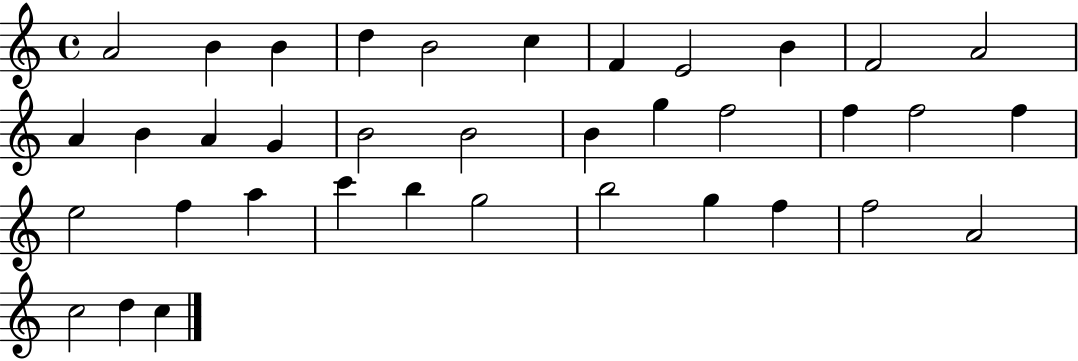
X:1
T:
M:C
L:1/8
K:C
A4 B2 B2 | d2 B4 c2 | F2 E4 B2 | F4 A4 |
A2 B2 A2 G2 | B4 B4 | B2 g2 f4 | f2 f4 f2 |
e4 f2 a2 | c'2 b2 g4 | b4 g2 f2 | f4 A4 |
c4 d2 c2 |]